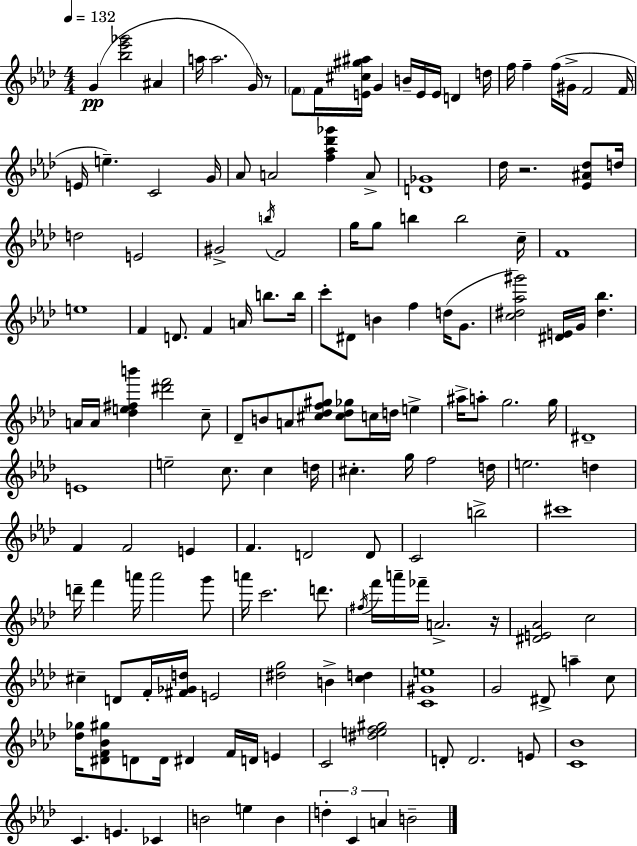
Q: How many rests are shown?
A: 3